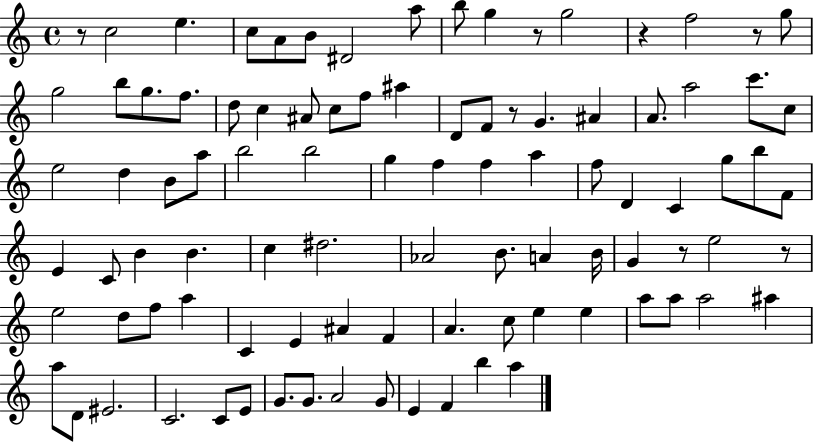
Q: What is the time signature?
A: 4/4